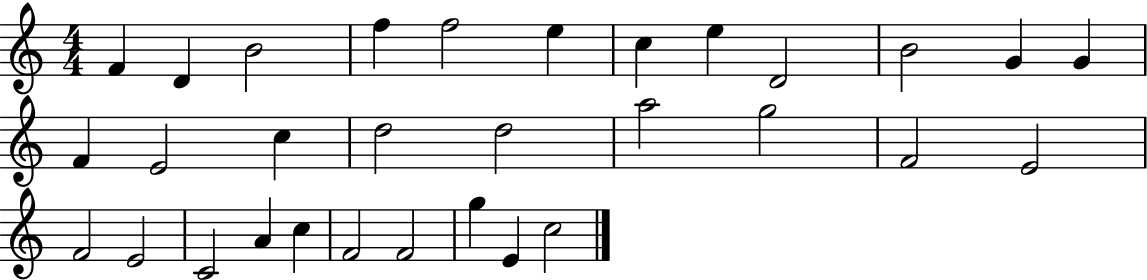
{
  \clef treble
  \numericTimeSignature
  \time 4/4
  \key c \major
  f'4 d'4 b'2 | f''4 f''2 e''4 | c''4 e''4 d'2 | b'2 g'4 g'4 | \break f'4 e'2 c''4 | d''2 d''2 | a''2 g''2 | f'2 e'2 | \break f'2 e'2 | c'2 a'4 c''4 | f'2 f'2 | g''4 e'4 c''2 | \break \bar "|."
}